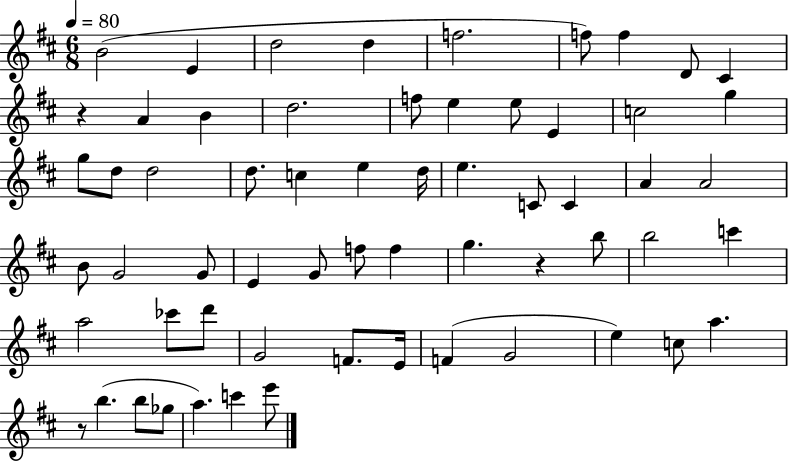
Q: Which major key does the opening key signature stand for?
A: D major